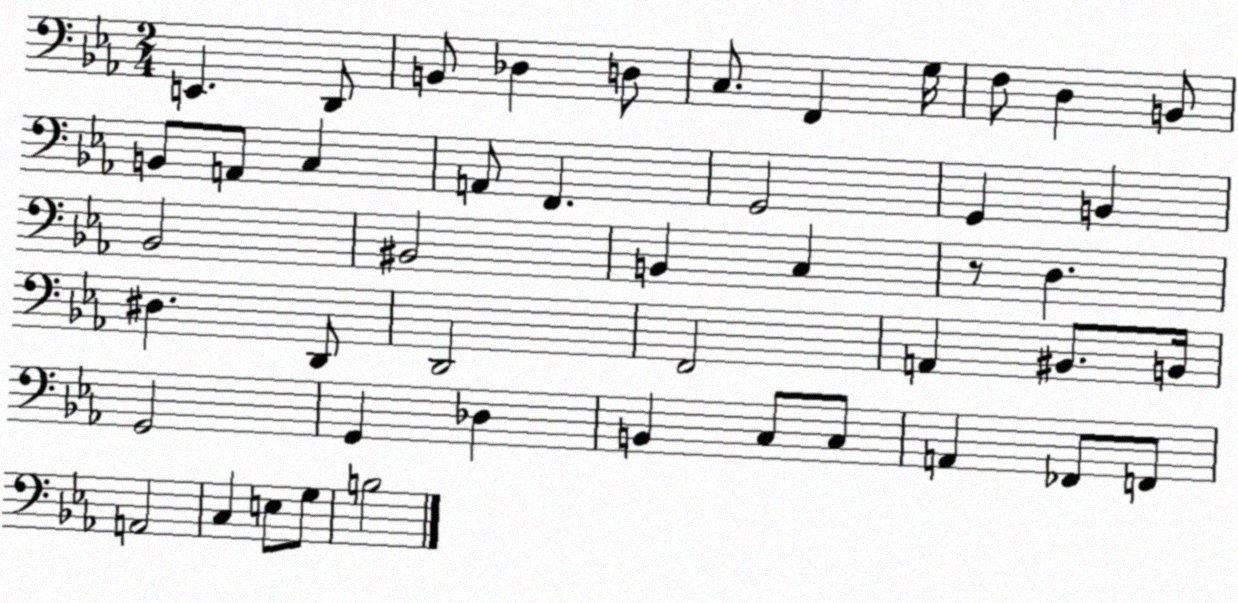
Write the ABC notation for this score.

X:1
T:
M:2/4
L:1/8
K:Eb clef=bass
=E,,3 D,, | =B,, _D,2 =D, | C,3/2 F,,2 G,/2 | F, D,2 =B,, |
=B,, =A,, C,2 | =A,, F,,3 | G,,4 | G,,2 =B,,2 |
B,,4 | ^B,,4 | =B,,2 C,2 | z D,3 |
^D,3 =D,, | D,,4 | F,,4 | =A,,2 ^B,,3/2 =B,,/2 |
G,,4 | G,,2 _D,2 | =B,,2 C, C, | =A,,2 _F,, =F,, |
=A,,4 | C,2 =E, G, | =B,4 |]